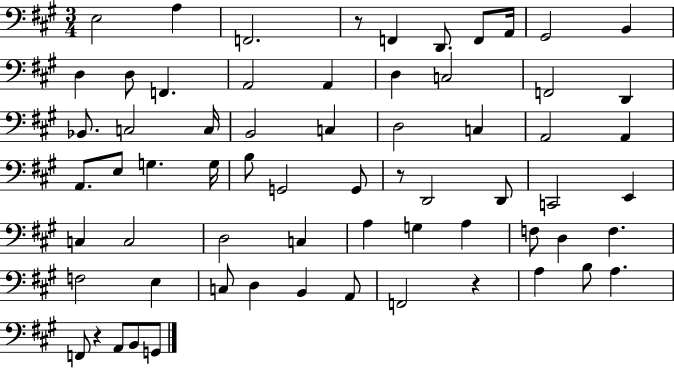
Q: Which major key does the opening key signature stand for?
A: A major